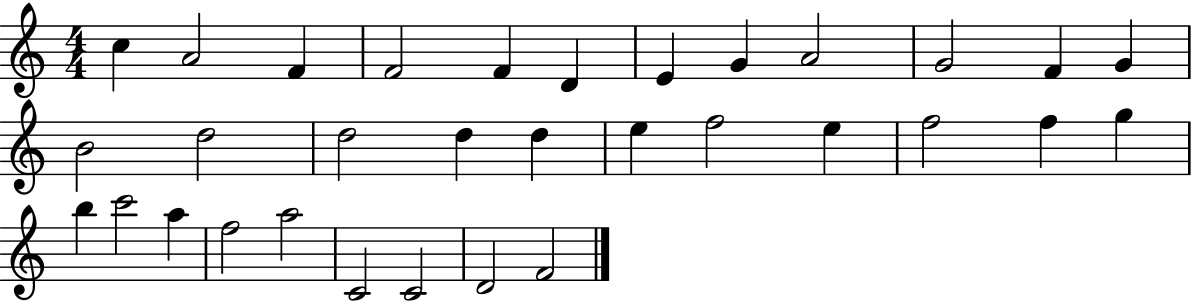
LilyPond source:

{
  \clef treble
  \numericTimeSignature
  \time 4/4
  \key c \major
  c''4 a'2 f'4 | f'2 f'4 d'4 | e'4 g'4 a'2 | g'2 f'4 g'4 | \break b'2 d''2 | d''2 d''4 d''4 | e''4 f''2 e''4 | f''2 f''4 g''4 | \break b''4 c'''2 a''4 | f''2 a''2 | c'2 c'2 | d'2 f'2 | \break \bar "|."
}